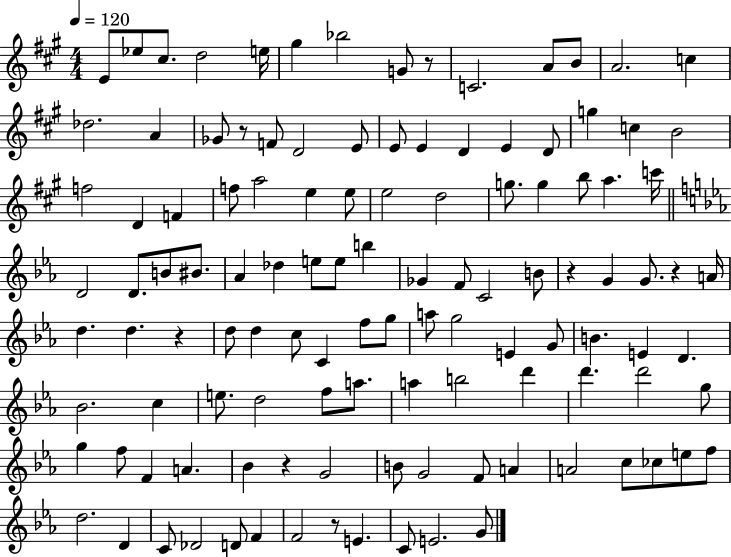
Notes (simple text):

E4/e Eb5/e C#5/e. D5/h E5/s G#5/q Bb5/h G4/e R/e C4/h. A4/e B4/e A4/h. C5/q Db5/h. A4/q Gb4/e R/e F4/e D4/h E4/e E4/e E4/q D4/q E4/q D4/e G5/q C5/q B4/h F5/h D4/q F4/q F5/e A5/h E5/q E5/e E5/h D5/h G5/e. G5/q B5/e A5/q. C6/s D4/h D4/e. B4/e B#4/e. Ab4/q Db5/q E5/e E5/e B5/q Gb4/q F4/e C4/h B4/e R/q G4/q G4/e. R/q A4/s D5/q. D5/q. R/q D5/e D5/q C5/e C4/q F5/e G5/e A5/e G5/h E4/q G4/e B4/q. E4/q D4/q. Bb4/h. C5/q E5/e. D5/h F5/e A5/e. A5/q B5/h D6/q D6/q. D6/h G5/e G5/q F5/e F4/q A4/q. Bb4/q R/q G4/h B4/e G4/h F4/e A4/q A4/h C5/e Cb5/e E5/e F5/e D5/h. D4/q C4/e Db4/h D4/e F4/q F4/h R/e E4/q. C4/e E4/h. G4/e